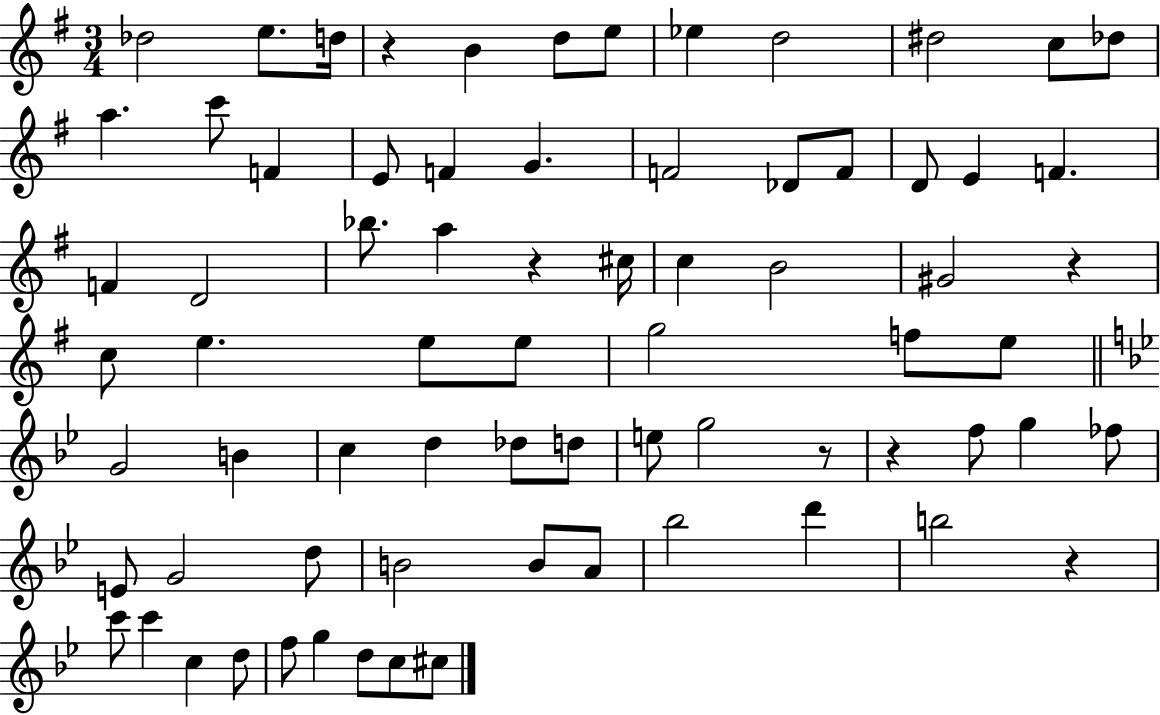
Db5/h E5/e. D5/s R/q B4/q D5/e E5/e Eb5/q D5/h D#5/h C5/e Db5/e A5/q. C6/e F4/q E4/e F4/q G4/q. F4/h Db4/e F4/e D4/e E4/q F4/q. F4/q D4/h Bb5/e. A5/q R/q C#5/s C5/q B4/h G#4/h R/q C5/e E5/q. E5/e E5/e G5/h F5/e E5/e G4/h B4/q C5/q D5/q Db5/e D5/e E5/e G5/h R/e R/q F5/e G5/q Fb5/e E4/e G4/h D5/e B4/h B4/e A4/e Bb5/h D6/q B5/h R/q C6/e C6/q C5/q D5/e F5/e G5/q D5/e C5/e C#5/e